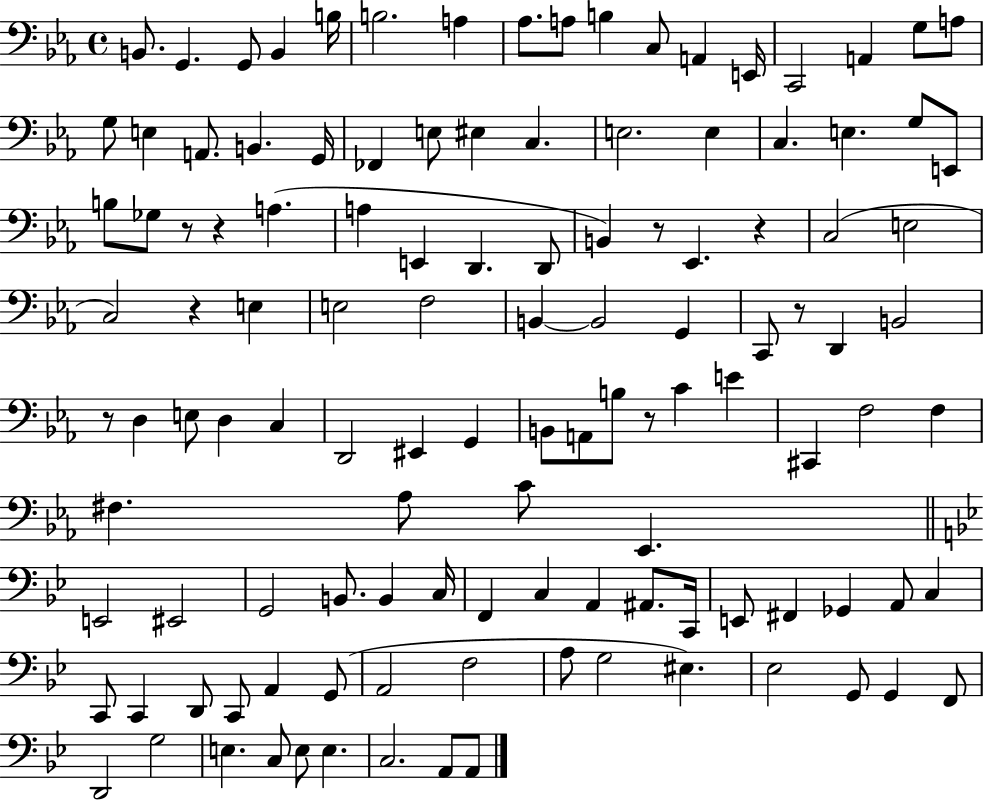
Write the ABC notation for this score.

X:1
T:
M:C
L:1/8
K:Eb clef=bass
=B,,3/2 G,,3 G,, =B,,2 =B,/2 | =B,6 =A,2 | A,3/2 =A, =B,2 C, =A,,2 =E,,/2 | C,,4 =A,,2 G, =A, |
G, =E,2 =A,,3/2 =B,,3 G,,/2 | _F,,2 =E, ^E,2 C,3 | =E,6 =E,2 | C,3 =E,3 G, =E,, |
=B, _G, z z2 (=A,3 | =A,2 =E,,2 D,,3 D,, | =B,,2) z E,,3 z2 | (C,4 =E,4 |
C,4) z2 =E,2 | =E,4 F,4 | =B,,2- =B,,4 G,,2 | C,, z D,,2 =B,,4 |
z D,2 =E, D,2 C,2 | D,,4 ^E,,2 G,,2 | =B,, =A,, =B, z C2 =E2 | ^C,,2 F,4 F,2 |
^F,3 A, C E,,3 ||
K:Bb clef=bass
=E,,4 ^E,,4 | G,,4 =B,,3/2 =B,,2 C,/2 | F,,2 C,2 A,,2 ^A,,3/2 C,,/2 | =E,, ^F,,2 _G,,2 A,, C,2 |
C,, C,,2 D,, C,, A,,2 (G,, | A,,4 F,4 | A, G,4 ^E,3) | E,4 G,, G,,2 F,, |
D,,4 G,4 | =E,3 C, =E, =E,3 | C,6 A,, A,, |]